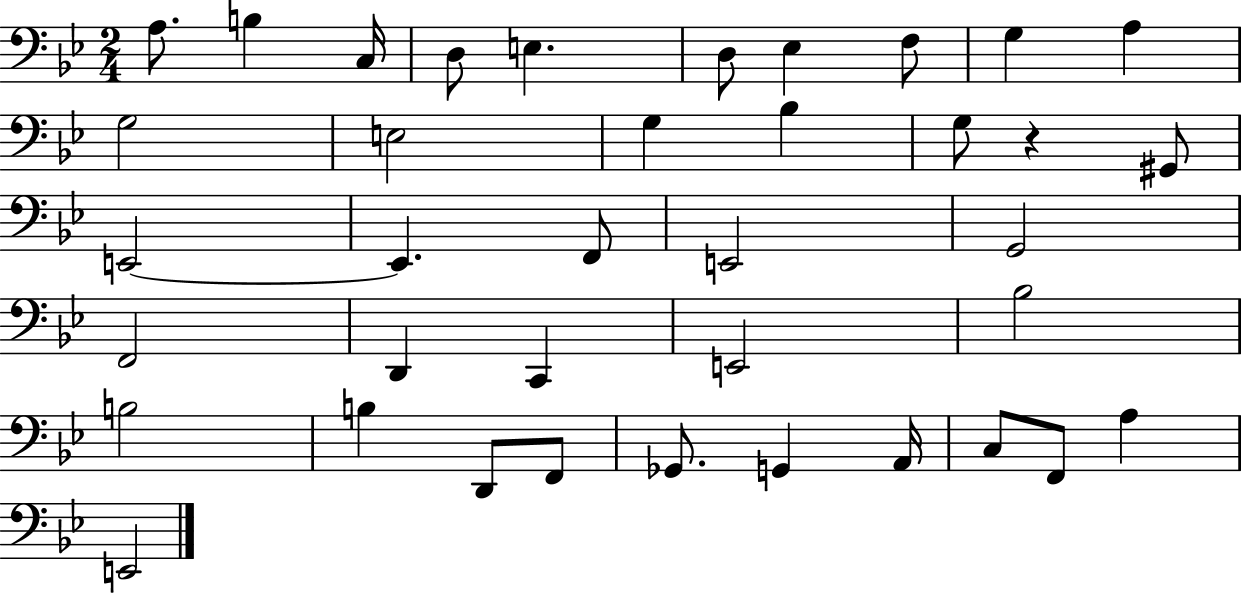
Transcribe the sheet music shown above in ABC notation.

X:1
T:
M:2/4
L:1/8
K:Bb clef=bass
A,3/2 =B,2 C,/2 | D, =E,3 | D, E,2 F, | G,2 A,2 |
G,4 | =E,4 | G,2 B,2 | G, z2 ^G,, |
=E,,4- | =E,,3 F,, | =E,,4 | G,,4 |
F,,4 | D,,2 C,,2 | =E,,4 | B,4 |
=B,4 | =B,2 D,, F,, | _G,,3/2 =G,,2 A,,/2 | C, F,, A,2 |
=E,,4 |]